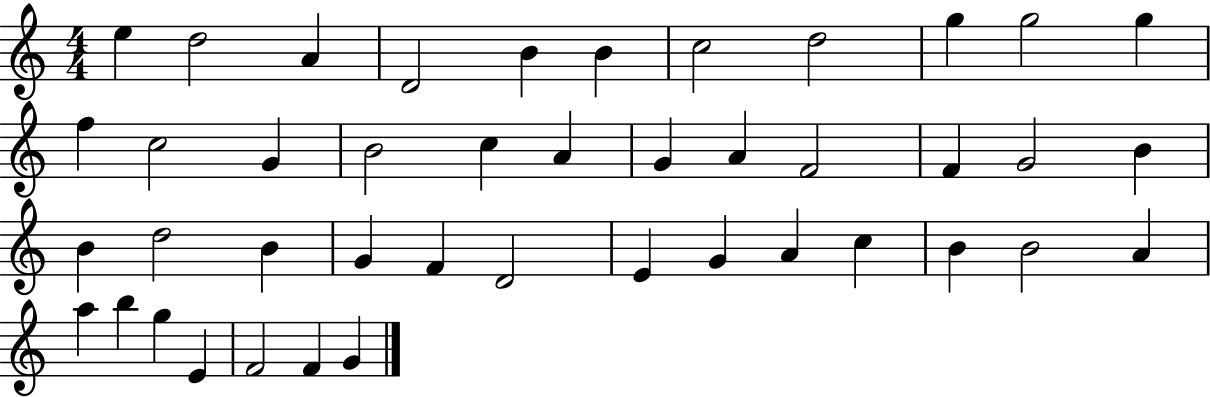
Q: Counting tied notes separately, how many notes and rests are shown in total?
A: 43